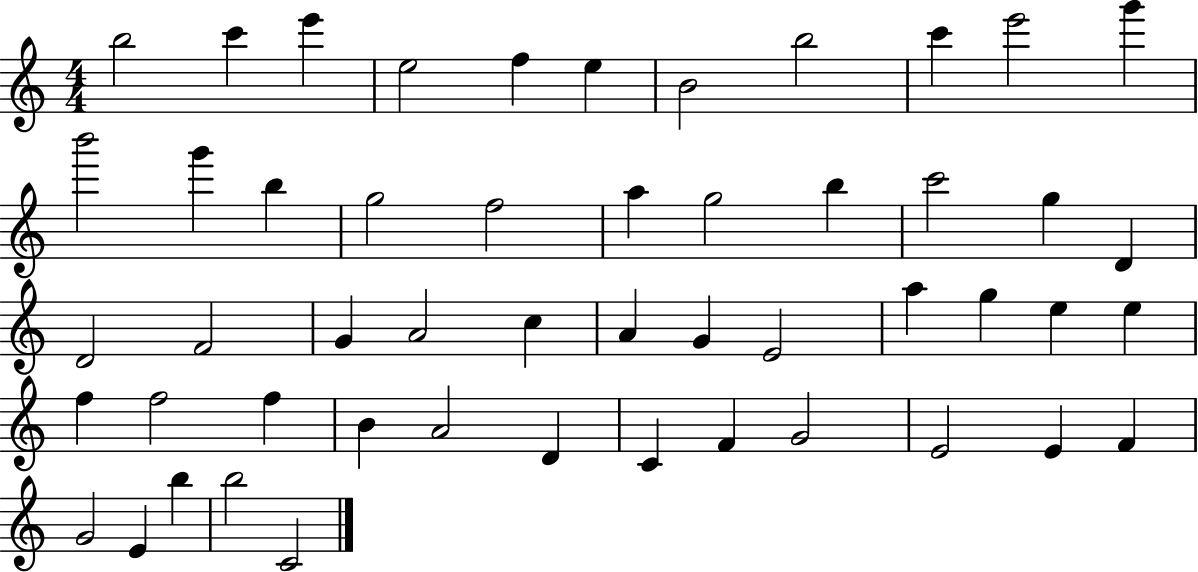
X:1
T:
M:4/4
L:1/8
K:C
b4 c'2 e'2 | e4 f2 e2 | B4 b4 | c'2 e'4 g'2 |
b'4 g'2 b2 | g4 f4 | a2 g4 b2 | c'4 g2 D2 |
D4 F4 | G2 A4 c2 | A2 G2 E4 | a2 g2 e2 e2 |
f2 f4 f2 | B2 A4 D2 | C2 F2 G4 | E4 E2 F2 |
G4 E2 b2 | b4 C4 |]